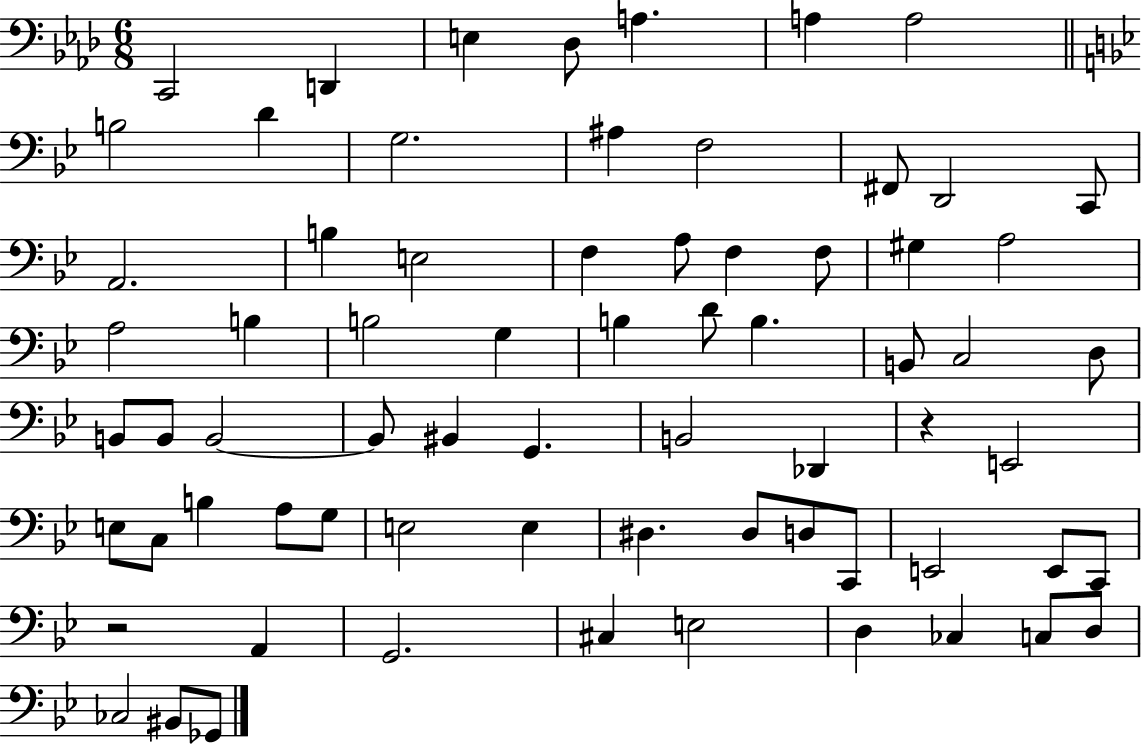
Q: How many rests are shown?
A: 2